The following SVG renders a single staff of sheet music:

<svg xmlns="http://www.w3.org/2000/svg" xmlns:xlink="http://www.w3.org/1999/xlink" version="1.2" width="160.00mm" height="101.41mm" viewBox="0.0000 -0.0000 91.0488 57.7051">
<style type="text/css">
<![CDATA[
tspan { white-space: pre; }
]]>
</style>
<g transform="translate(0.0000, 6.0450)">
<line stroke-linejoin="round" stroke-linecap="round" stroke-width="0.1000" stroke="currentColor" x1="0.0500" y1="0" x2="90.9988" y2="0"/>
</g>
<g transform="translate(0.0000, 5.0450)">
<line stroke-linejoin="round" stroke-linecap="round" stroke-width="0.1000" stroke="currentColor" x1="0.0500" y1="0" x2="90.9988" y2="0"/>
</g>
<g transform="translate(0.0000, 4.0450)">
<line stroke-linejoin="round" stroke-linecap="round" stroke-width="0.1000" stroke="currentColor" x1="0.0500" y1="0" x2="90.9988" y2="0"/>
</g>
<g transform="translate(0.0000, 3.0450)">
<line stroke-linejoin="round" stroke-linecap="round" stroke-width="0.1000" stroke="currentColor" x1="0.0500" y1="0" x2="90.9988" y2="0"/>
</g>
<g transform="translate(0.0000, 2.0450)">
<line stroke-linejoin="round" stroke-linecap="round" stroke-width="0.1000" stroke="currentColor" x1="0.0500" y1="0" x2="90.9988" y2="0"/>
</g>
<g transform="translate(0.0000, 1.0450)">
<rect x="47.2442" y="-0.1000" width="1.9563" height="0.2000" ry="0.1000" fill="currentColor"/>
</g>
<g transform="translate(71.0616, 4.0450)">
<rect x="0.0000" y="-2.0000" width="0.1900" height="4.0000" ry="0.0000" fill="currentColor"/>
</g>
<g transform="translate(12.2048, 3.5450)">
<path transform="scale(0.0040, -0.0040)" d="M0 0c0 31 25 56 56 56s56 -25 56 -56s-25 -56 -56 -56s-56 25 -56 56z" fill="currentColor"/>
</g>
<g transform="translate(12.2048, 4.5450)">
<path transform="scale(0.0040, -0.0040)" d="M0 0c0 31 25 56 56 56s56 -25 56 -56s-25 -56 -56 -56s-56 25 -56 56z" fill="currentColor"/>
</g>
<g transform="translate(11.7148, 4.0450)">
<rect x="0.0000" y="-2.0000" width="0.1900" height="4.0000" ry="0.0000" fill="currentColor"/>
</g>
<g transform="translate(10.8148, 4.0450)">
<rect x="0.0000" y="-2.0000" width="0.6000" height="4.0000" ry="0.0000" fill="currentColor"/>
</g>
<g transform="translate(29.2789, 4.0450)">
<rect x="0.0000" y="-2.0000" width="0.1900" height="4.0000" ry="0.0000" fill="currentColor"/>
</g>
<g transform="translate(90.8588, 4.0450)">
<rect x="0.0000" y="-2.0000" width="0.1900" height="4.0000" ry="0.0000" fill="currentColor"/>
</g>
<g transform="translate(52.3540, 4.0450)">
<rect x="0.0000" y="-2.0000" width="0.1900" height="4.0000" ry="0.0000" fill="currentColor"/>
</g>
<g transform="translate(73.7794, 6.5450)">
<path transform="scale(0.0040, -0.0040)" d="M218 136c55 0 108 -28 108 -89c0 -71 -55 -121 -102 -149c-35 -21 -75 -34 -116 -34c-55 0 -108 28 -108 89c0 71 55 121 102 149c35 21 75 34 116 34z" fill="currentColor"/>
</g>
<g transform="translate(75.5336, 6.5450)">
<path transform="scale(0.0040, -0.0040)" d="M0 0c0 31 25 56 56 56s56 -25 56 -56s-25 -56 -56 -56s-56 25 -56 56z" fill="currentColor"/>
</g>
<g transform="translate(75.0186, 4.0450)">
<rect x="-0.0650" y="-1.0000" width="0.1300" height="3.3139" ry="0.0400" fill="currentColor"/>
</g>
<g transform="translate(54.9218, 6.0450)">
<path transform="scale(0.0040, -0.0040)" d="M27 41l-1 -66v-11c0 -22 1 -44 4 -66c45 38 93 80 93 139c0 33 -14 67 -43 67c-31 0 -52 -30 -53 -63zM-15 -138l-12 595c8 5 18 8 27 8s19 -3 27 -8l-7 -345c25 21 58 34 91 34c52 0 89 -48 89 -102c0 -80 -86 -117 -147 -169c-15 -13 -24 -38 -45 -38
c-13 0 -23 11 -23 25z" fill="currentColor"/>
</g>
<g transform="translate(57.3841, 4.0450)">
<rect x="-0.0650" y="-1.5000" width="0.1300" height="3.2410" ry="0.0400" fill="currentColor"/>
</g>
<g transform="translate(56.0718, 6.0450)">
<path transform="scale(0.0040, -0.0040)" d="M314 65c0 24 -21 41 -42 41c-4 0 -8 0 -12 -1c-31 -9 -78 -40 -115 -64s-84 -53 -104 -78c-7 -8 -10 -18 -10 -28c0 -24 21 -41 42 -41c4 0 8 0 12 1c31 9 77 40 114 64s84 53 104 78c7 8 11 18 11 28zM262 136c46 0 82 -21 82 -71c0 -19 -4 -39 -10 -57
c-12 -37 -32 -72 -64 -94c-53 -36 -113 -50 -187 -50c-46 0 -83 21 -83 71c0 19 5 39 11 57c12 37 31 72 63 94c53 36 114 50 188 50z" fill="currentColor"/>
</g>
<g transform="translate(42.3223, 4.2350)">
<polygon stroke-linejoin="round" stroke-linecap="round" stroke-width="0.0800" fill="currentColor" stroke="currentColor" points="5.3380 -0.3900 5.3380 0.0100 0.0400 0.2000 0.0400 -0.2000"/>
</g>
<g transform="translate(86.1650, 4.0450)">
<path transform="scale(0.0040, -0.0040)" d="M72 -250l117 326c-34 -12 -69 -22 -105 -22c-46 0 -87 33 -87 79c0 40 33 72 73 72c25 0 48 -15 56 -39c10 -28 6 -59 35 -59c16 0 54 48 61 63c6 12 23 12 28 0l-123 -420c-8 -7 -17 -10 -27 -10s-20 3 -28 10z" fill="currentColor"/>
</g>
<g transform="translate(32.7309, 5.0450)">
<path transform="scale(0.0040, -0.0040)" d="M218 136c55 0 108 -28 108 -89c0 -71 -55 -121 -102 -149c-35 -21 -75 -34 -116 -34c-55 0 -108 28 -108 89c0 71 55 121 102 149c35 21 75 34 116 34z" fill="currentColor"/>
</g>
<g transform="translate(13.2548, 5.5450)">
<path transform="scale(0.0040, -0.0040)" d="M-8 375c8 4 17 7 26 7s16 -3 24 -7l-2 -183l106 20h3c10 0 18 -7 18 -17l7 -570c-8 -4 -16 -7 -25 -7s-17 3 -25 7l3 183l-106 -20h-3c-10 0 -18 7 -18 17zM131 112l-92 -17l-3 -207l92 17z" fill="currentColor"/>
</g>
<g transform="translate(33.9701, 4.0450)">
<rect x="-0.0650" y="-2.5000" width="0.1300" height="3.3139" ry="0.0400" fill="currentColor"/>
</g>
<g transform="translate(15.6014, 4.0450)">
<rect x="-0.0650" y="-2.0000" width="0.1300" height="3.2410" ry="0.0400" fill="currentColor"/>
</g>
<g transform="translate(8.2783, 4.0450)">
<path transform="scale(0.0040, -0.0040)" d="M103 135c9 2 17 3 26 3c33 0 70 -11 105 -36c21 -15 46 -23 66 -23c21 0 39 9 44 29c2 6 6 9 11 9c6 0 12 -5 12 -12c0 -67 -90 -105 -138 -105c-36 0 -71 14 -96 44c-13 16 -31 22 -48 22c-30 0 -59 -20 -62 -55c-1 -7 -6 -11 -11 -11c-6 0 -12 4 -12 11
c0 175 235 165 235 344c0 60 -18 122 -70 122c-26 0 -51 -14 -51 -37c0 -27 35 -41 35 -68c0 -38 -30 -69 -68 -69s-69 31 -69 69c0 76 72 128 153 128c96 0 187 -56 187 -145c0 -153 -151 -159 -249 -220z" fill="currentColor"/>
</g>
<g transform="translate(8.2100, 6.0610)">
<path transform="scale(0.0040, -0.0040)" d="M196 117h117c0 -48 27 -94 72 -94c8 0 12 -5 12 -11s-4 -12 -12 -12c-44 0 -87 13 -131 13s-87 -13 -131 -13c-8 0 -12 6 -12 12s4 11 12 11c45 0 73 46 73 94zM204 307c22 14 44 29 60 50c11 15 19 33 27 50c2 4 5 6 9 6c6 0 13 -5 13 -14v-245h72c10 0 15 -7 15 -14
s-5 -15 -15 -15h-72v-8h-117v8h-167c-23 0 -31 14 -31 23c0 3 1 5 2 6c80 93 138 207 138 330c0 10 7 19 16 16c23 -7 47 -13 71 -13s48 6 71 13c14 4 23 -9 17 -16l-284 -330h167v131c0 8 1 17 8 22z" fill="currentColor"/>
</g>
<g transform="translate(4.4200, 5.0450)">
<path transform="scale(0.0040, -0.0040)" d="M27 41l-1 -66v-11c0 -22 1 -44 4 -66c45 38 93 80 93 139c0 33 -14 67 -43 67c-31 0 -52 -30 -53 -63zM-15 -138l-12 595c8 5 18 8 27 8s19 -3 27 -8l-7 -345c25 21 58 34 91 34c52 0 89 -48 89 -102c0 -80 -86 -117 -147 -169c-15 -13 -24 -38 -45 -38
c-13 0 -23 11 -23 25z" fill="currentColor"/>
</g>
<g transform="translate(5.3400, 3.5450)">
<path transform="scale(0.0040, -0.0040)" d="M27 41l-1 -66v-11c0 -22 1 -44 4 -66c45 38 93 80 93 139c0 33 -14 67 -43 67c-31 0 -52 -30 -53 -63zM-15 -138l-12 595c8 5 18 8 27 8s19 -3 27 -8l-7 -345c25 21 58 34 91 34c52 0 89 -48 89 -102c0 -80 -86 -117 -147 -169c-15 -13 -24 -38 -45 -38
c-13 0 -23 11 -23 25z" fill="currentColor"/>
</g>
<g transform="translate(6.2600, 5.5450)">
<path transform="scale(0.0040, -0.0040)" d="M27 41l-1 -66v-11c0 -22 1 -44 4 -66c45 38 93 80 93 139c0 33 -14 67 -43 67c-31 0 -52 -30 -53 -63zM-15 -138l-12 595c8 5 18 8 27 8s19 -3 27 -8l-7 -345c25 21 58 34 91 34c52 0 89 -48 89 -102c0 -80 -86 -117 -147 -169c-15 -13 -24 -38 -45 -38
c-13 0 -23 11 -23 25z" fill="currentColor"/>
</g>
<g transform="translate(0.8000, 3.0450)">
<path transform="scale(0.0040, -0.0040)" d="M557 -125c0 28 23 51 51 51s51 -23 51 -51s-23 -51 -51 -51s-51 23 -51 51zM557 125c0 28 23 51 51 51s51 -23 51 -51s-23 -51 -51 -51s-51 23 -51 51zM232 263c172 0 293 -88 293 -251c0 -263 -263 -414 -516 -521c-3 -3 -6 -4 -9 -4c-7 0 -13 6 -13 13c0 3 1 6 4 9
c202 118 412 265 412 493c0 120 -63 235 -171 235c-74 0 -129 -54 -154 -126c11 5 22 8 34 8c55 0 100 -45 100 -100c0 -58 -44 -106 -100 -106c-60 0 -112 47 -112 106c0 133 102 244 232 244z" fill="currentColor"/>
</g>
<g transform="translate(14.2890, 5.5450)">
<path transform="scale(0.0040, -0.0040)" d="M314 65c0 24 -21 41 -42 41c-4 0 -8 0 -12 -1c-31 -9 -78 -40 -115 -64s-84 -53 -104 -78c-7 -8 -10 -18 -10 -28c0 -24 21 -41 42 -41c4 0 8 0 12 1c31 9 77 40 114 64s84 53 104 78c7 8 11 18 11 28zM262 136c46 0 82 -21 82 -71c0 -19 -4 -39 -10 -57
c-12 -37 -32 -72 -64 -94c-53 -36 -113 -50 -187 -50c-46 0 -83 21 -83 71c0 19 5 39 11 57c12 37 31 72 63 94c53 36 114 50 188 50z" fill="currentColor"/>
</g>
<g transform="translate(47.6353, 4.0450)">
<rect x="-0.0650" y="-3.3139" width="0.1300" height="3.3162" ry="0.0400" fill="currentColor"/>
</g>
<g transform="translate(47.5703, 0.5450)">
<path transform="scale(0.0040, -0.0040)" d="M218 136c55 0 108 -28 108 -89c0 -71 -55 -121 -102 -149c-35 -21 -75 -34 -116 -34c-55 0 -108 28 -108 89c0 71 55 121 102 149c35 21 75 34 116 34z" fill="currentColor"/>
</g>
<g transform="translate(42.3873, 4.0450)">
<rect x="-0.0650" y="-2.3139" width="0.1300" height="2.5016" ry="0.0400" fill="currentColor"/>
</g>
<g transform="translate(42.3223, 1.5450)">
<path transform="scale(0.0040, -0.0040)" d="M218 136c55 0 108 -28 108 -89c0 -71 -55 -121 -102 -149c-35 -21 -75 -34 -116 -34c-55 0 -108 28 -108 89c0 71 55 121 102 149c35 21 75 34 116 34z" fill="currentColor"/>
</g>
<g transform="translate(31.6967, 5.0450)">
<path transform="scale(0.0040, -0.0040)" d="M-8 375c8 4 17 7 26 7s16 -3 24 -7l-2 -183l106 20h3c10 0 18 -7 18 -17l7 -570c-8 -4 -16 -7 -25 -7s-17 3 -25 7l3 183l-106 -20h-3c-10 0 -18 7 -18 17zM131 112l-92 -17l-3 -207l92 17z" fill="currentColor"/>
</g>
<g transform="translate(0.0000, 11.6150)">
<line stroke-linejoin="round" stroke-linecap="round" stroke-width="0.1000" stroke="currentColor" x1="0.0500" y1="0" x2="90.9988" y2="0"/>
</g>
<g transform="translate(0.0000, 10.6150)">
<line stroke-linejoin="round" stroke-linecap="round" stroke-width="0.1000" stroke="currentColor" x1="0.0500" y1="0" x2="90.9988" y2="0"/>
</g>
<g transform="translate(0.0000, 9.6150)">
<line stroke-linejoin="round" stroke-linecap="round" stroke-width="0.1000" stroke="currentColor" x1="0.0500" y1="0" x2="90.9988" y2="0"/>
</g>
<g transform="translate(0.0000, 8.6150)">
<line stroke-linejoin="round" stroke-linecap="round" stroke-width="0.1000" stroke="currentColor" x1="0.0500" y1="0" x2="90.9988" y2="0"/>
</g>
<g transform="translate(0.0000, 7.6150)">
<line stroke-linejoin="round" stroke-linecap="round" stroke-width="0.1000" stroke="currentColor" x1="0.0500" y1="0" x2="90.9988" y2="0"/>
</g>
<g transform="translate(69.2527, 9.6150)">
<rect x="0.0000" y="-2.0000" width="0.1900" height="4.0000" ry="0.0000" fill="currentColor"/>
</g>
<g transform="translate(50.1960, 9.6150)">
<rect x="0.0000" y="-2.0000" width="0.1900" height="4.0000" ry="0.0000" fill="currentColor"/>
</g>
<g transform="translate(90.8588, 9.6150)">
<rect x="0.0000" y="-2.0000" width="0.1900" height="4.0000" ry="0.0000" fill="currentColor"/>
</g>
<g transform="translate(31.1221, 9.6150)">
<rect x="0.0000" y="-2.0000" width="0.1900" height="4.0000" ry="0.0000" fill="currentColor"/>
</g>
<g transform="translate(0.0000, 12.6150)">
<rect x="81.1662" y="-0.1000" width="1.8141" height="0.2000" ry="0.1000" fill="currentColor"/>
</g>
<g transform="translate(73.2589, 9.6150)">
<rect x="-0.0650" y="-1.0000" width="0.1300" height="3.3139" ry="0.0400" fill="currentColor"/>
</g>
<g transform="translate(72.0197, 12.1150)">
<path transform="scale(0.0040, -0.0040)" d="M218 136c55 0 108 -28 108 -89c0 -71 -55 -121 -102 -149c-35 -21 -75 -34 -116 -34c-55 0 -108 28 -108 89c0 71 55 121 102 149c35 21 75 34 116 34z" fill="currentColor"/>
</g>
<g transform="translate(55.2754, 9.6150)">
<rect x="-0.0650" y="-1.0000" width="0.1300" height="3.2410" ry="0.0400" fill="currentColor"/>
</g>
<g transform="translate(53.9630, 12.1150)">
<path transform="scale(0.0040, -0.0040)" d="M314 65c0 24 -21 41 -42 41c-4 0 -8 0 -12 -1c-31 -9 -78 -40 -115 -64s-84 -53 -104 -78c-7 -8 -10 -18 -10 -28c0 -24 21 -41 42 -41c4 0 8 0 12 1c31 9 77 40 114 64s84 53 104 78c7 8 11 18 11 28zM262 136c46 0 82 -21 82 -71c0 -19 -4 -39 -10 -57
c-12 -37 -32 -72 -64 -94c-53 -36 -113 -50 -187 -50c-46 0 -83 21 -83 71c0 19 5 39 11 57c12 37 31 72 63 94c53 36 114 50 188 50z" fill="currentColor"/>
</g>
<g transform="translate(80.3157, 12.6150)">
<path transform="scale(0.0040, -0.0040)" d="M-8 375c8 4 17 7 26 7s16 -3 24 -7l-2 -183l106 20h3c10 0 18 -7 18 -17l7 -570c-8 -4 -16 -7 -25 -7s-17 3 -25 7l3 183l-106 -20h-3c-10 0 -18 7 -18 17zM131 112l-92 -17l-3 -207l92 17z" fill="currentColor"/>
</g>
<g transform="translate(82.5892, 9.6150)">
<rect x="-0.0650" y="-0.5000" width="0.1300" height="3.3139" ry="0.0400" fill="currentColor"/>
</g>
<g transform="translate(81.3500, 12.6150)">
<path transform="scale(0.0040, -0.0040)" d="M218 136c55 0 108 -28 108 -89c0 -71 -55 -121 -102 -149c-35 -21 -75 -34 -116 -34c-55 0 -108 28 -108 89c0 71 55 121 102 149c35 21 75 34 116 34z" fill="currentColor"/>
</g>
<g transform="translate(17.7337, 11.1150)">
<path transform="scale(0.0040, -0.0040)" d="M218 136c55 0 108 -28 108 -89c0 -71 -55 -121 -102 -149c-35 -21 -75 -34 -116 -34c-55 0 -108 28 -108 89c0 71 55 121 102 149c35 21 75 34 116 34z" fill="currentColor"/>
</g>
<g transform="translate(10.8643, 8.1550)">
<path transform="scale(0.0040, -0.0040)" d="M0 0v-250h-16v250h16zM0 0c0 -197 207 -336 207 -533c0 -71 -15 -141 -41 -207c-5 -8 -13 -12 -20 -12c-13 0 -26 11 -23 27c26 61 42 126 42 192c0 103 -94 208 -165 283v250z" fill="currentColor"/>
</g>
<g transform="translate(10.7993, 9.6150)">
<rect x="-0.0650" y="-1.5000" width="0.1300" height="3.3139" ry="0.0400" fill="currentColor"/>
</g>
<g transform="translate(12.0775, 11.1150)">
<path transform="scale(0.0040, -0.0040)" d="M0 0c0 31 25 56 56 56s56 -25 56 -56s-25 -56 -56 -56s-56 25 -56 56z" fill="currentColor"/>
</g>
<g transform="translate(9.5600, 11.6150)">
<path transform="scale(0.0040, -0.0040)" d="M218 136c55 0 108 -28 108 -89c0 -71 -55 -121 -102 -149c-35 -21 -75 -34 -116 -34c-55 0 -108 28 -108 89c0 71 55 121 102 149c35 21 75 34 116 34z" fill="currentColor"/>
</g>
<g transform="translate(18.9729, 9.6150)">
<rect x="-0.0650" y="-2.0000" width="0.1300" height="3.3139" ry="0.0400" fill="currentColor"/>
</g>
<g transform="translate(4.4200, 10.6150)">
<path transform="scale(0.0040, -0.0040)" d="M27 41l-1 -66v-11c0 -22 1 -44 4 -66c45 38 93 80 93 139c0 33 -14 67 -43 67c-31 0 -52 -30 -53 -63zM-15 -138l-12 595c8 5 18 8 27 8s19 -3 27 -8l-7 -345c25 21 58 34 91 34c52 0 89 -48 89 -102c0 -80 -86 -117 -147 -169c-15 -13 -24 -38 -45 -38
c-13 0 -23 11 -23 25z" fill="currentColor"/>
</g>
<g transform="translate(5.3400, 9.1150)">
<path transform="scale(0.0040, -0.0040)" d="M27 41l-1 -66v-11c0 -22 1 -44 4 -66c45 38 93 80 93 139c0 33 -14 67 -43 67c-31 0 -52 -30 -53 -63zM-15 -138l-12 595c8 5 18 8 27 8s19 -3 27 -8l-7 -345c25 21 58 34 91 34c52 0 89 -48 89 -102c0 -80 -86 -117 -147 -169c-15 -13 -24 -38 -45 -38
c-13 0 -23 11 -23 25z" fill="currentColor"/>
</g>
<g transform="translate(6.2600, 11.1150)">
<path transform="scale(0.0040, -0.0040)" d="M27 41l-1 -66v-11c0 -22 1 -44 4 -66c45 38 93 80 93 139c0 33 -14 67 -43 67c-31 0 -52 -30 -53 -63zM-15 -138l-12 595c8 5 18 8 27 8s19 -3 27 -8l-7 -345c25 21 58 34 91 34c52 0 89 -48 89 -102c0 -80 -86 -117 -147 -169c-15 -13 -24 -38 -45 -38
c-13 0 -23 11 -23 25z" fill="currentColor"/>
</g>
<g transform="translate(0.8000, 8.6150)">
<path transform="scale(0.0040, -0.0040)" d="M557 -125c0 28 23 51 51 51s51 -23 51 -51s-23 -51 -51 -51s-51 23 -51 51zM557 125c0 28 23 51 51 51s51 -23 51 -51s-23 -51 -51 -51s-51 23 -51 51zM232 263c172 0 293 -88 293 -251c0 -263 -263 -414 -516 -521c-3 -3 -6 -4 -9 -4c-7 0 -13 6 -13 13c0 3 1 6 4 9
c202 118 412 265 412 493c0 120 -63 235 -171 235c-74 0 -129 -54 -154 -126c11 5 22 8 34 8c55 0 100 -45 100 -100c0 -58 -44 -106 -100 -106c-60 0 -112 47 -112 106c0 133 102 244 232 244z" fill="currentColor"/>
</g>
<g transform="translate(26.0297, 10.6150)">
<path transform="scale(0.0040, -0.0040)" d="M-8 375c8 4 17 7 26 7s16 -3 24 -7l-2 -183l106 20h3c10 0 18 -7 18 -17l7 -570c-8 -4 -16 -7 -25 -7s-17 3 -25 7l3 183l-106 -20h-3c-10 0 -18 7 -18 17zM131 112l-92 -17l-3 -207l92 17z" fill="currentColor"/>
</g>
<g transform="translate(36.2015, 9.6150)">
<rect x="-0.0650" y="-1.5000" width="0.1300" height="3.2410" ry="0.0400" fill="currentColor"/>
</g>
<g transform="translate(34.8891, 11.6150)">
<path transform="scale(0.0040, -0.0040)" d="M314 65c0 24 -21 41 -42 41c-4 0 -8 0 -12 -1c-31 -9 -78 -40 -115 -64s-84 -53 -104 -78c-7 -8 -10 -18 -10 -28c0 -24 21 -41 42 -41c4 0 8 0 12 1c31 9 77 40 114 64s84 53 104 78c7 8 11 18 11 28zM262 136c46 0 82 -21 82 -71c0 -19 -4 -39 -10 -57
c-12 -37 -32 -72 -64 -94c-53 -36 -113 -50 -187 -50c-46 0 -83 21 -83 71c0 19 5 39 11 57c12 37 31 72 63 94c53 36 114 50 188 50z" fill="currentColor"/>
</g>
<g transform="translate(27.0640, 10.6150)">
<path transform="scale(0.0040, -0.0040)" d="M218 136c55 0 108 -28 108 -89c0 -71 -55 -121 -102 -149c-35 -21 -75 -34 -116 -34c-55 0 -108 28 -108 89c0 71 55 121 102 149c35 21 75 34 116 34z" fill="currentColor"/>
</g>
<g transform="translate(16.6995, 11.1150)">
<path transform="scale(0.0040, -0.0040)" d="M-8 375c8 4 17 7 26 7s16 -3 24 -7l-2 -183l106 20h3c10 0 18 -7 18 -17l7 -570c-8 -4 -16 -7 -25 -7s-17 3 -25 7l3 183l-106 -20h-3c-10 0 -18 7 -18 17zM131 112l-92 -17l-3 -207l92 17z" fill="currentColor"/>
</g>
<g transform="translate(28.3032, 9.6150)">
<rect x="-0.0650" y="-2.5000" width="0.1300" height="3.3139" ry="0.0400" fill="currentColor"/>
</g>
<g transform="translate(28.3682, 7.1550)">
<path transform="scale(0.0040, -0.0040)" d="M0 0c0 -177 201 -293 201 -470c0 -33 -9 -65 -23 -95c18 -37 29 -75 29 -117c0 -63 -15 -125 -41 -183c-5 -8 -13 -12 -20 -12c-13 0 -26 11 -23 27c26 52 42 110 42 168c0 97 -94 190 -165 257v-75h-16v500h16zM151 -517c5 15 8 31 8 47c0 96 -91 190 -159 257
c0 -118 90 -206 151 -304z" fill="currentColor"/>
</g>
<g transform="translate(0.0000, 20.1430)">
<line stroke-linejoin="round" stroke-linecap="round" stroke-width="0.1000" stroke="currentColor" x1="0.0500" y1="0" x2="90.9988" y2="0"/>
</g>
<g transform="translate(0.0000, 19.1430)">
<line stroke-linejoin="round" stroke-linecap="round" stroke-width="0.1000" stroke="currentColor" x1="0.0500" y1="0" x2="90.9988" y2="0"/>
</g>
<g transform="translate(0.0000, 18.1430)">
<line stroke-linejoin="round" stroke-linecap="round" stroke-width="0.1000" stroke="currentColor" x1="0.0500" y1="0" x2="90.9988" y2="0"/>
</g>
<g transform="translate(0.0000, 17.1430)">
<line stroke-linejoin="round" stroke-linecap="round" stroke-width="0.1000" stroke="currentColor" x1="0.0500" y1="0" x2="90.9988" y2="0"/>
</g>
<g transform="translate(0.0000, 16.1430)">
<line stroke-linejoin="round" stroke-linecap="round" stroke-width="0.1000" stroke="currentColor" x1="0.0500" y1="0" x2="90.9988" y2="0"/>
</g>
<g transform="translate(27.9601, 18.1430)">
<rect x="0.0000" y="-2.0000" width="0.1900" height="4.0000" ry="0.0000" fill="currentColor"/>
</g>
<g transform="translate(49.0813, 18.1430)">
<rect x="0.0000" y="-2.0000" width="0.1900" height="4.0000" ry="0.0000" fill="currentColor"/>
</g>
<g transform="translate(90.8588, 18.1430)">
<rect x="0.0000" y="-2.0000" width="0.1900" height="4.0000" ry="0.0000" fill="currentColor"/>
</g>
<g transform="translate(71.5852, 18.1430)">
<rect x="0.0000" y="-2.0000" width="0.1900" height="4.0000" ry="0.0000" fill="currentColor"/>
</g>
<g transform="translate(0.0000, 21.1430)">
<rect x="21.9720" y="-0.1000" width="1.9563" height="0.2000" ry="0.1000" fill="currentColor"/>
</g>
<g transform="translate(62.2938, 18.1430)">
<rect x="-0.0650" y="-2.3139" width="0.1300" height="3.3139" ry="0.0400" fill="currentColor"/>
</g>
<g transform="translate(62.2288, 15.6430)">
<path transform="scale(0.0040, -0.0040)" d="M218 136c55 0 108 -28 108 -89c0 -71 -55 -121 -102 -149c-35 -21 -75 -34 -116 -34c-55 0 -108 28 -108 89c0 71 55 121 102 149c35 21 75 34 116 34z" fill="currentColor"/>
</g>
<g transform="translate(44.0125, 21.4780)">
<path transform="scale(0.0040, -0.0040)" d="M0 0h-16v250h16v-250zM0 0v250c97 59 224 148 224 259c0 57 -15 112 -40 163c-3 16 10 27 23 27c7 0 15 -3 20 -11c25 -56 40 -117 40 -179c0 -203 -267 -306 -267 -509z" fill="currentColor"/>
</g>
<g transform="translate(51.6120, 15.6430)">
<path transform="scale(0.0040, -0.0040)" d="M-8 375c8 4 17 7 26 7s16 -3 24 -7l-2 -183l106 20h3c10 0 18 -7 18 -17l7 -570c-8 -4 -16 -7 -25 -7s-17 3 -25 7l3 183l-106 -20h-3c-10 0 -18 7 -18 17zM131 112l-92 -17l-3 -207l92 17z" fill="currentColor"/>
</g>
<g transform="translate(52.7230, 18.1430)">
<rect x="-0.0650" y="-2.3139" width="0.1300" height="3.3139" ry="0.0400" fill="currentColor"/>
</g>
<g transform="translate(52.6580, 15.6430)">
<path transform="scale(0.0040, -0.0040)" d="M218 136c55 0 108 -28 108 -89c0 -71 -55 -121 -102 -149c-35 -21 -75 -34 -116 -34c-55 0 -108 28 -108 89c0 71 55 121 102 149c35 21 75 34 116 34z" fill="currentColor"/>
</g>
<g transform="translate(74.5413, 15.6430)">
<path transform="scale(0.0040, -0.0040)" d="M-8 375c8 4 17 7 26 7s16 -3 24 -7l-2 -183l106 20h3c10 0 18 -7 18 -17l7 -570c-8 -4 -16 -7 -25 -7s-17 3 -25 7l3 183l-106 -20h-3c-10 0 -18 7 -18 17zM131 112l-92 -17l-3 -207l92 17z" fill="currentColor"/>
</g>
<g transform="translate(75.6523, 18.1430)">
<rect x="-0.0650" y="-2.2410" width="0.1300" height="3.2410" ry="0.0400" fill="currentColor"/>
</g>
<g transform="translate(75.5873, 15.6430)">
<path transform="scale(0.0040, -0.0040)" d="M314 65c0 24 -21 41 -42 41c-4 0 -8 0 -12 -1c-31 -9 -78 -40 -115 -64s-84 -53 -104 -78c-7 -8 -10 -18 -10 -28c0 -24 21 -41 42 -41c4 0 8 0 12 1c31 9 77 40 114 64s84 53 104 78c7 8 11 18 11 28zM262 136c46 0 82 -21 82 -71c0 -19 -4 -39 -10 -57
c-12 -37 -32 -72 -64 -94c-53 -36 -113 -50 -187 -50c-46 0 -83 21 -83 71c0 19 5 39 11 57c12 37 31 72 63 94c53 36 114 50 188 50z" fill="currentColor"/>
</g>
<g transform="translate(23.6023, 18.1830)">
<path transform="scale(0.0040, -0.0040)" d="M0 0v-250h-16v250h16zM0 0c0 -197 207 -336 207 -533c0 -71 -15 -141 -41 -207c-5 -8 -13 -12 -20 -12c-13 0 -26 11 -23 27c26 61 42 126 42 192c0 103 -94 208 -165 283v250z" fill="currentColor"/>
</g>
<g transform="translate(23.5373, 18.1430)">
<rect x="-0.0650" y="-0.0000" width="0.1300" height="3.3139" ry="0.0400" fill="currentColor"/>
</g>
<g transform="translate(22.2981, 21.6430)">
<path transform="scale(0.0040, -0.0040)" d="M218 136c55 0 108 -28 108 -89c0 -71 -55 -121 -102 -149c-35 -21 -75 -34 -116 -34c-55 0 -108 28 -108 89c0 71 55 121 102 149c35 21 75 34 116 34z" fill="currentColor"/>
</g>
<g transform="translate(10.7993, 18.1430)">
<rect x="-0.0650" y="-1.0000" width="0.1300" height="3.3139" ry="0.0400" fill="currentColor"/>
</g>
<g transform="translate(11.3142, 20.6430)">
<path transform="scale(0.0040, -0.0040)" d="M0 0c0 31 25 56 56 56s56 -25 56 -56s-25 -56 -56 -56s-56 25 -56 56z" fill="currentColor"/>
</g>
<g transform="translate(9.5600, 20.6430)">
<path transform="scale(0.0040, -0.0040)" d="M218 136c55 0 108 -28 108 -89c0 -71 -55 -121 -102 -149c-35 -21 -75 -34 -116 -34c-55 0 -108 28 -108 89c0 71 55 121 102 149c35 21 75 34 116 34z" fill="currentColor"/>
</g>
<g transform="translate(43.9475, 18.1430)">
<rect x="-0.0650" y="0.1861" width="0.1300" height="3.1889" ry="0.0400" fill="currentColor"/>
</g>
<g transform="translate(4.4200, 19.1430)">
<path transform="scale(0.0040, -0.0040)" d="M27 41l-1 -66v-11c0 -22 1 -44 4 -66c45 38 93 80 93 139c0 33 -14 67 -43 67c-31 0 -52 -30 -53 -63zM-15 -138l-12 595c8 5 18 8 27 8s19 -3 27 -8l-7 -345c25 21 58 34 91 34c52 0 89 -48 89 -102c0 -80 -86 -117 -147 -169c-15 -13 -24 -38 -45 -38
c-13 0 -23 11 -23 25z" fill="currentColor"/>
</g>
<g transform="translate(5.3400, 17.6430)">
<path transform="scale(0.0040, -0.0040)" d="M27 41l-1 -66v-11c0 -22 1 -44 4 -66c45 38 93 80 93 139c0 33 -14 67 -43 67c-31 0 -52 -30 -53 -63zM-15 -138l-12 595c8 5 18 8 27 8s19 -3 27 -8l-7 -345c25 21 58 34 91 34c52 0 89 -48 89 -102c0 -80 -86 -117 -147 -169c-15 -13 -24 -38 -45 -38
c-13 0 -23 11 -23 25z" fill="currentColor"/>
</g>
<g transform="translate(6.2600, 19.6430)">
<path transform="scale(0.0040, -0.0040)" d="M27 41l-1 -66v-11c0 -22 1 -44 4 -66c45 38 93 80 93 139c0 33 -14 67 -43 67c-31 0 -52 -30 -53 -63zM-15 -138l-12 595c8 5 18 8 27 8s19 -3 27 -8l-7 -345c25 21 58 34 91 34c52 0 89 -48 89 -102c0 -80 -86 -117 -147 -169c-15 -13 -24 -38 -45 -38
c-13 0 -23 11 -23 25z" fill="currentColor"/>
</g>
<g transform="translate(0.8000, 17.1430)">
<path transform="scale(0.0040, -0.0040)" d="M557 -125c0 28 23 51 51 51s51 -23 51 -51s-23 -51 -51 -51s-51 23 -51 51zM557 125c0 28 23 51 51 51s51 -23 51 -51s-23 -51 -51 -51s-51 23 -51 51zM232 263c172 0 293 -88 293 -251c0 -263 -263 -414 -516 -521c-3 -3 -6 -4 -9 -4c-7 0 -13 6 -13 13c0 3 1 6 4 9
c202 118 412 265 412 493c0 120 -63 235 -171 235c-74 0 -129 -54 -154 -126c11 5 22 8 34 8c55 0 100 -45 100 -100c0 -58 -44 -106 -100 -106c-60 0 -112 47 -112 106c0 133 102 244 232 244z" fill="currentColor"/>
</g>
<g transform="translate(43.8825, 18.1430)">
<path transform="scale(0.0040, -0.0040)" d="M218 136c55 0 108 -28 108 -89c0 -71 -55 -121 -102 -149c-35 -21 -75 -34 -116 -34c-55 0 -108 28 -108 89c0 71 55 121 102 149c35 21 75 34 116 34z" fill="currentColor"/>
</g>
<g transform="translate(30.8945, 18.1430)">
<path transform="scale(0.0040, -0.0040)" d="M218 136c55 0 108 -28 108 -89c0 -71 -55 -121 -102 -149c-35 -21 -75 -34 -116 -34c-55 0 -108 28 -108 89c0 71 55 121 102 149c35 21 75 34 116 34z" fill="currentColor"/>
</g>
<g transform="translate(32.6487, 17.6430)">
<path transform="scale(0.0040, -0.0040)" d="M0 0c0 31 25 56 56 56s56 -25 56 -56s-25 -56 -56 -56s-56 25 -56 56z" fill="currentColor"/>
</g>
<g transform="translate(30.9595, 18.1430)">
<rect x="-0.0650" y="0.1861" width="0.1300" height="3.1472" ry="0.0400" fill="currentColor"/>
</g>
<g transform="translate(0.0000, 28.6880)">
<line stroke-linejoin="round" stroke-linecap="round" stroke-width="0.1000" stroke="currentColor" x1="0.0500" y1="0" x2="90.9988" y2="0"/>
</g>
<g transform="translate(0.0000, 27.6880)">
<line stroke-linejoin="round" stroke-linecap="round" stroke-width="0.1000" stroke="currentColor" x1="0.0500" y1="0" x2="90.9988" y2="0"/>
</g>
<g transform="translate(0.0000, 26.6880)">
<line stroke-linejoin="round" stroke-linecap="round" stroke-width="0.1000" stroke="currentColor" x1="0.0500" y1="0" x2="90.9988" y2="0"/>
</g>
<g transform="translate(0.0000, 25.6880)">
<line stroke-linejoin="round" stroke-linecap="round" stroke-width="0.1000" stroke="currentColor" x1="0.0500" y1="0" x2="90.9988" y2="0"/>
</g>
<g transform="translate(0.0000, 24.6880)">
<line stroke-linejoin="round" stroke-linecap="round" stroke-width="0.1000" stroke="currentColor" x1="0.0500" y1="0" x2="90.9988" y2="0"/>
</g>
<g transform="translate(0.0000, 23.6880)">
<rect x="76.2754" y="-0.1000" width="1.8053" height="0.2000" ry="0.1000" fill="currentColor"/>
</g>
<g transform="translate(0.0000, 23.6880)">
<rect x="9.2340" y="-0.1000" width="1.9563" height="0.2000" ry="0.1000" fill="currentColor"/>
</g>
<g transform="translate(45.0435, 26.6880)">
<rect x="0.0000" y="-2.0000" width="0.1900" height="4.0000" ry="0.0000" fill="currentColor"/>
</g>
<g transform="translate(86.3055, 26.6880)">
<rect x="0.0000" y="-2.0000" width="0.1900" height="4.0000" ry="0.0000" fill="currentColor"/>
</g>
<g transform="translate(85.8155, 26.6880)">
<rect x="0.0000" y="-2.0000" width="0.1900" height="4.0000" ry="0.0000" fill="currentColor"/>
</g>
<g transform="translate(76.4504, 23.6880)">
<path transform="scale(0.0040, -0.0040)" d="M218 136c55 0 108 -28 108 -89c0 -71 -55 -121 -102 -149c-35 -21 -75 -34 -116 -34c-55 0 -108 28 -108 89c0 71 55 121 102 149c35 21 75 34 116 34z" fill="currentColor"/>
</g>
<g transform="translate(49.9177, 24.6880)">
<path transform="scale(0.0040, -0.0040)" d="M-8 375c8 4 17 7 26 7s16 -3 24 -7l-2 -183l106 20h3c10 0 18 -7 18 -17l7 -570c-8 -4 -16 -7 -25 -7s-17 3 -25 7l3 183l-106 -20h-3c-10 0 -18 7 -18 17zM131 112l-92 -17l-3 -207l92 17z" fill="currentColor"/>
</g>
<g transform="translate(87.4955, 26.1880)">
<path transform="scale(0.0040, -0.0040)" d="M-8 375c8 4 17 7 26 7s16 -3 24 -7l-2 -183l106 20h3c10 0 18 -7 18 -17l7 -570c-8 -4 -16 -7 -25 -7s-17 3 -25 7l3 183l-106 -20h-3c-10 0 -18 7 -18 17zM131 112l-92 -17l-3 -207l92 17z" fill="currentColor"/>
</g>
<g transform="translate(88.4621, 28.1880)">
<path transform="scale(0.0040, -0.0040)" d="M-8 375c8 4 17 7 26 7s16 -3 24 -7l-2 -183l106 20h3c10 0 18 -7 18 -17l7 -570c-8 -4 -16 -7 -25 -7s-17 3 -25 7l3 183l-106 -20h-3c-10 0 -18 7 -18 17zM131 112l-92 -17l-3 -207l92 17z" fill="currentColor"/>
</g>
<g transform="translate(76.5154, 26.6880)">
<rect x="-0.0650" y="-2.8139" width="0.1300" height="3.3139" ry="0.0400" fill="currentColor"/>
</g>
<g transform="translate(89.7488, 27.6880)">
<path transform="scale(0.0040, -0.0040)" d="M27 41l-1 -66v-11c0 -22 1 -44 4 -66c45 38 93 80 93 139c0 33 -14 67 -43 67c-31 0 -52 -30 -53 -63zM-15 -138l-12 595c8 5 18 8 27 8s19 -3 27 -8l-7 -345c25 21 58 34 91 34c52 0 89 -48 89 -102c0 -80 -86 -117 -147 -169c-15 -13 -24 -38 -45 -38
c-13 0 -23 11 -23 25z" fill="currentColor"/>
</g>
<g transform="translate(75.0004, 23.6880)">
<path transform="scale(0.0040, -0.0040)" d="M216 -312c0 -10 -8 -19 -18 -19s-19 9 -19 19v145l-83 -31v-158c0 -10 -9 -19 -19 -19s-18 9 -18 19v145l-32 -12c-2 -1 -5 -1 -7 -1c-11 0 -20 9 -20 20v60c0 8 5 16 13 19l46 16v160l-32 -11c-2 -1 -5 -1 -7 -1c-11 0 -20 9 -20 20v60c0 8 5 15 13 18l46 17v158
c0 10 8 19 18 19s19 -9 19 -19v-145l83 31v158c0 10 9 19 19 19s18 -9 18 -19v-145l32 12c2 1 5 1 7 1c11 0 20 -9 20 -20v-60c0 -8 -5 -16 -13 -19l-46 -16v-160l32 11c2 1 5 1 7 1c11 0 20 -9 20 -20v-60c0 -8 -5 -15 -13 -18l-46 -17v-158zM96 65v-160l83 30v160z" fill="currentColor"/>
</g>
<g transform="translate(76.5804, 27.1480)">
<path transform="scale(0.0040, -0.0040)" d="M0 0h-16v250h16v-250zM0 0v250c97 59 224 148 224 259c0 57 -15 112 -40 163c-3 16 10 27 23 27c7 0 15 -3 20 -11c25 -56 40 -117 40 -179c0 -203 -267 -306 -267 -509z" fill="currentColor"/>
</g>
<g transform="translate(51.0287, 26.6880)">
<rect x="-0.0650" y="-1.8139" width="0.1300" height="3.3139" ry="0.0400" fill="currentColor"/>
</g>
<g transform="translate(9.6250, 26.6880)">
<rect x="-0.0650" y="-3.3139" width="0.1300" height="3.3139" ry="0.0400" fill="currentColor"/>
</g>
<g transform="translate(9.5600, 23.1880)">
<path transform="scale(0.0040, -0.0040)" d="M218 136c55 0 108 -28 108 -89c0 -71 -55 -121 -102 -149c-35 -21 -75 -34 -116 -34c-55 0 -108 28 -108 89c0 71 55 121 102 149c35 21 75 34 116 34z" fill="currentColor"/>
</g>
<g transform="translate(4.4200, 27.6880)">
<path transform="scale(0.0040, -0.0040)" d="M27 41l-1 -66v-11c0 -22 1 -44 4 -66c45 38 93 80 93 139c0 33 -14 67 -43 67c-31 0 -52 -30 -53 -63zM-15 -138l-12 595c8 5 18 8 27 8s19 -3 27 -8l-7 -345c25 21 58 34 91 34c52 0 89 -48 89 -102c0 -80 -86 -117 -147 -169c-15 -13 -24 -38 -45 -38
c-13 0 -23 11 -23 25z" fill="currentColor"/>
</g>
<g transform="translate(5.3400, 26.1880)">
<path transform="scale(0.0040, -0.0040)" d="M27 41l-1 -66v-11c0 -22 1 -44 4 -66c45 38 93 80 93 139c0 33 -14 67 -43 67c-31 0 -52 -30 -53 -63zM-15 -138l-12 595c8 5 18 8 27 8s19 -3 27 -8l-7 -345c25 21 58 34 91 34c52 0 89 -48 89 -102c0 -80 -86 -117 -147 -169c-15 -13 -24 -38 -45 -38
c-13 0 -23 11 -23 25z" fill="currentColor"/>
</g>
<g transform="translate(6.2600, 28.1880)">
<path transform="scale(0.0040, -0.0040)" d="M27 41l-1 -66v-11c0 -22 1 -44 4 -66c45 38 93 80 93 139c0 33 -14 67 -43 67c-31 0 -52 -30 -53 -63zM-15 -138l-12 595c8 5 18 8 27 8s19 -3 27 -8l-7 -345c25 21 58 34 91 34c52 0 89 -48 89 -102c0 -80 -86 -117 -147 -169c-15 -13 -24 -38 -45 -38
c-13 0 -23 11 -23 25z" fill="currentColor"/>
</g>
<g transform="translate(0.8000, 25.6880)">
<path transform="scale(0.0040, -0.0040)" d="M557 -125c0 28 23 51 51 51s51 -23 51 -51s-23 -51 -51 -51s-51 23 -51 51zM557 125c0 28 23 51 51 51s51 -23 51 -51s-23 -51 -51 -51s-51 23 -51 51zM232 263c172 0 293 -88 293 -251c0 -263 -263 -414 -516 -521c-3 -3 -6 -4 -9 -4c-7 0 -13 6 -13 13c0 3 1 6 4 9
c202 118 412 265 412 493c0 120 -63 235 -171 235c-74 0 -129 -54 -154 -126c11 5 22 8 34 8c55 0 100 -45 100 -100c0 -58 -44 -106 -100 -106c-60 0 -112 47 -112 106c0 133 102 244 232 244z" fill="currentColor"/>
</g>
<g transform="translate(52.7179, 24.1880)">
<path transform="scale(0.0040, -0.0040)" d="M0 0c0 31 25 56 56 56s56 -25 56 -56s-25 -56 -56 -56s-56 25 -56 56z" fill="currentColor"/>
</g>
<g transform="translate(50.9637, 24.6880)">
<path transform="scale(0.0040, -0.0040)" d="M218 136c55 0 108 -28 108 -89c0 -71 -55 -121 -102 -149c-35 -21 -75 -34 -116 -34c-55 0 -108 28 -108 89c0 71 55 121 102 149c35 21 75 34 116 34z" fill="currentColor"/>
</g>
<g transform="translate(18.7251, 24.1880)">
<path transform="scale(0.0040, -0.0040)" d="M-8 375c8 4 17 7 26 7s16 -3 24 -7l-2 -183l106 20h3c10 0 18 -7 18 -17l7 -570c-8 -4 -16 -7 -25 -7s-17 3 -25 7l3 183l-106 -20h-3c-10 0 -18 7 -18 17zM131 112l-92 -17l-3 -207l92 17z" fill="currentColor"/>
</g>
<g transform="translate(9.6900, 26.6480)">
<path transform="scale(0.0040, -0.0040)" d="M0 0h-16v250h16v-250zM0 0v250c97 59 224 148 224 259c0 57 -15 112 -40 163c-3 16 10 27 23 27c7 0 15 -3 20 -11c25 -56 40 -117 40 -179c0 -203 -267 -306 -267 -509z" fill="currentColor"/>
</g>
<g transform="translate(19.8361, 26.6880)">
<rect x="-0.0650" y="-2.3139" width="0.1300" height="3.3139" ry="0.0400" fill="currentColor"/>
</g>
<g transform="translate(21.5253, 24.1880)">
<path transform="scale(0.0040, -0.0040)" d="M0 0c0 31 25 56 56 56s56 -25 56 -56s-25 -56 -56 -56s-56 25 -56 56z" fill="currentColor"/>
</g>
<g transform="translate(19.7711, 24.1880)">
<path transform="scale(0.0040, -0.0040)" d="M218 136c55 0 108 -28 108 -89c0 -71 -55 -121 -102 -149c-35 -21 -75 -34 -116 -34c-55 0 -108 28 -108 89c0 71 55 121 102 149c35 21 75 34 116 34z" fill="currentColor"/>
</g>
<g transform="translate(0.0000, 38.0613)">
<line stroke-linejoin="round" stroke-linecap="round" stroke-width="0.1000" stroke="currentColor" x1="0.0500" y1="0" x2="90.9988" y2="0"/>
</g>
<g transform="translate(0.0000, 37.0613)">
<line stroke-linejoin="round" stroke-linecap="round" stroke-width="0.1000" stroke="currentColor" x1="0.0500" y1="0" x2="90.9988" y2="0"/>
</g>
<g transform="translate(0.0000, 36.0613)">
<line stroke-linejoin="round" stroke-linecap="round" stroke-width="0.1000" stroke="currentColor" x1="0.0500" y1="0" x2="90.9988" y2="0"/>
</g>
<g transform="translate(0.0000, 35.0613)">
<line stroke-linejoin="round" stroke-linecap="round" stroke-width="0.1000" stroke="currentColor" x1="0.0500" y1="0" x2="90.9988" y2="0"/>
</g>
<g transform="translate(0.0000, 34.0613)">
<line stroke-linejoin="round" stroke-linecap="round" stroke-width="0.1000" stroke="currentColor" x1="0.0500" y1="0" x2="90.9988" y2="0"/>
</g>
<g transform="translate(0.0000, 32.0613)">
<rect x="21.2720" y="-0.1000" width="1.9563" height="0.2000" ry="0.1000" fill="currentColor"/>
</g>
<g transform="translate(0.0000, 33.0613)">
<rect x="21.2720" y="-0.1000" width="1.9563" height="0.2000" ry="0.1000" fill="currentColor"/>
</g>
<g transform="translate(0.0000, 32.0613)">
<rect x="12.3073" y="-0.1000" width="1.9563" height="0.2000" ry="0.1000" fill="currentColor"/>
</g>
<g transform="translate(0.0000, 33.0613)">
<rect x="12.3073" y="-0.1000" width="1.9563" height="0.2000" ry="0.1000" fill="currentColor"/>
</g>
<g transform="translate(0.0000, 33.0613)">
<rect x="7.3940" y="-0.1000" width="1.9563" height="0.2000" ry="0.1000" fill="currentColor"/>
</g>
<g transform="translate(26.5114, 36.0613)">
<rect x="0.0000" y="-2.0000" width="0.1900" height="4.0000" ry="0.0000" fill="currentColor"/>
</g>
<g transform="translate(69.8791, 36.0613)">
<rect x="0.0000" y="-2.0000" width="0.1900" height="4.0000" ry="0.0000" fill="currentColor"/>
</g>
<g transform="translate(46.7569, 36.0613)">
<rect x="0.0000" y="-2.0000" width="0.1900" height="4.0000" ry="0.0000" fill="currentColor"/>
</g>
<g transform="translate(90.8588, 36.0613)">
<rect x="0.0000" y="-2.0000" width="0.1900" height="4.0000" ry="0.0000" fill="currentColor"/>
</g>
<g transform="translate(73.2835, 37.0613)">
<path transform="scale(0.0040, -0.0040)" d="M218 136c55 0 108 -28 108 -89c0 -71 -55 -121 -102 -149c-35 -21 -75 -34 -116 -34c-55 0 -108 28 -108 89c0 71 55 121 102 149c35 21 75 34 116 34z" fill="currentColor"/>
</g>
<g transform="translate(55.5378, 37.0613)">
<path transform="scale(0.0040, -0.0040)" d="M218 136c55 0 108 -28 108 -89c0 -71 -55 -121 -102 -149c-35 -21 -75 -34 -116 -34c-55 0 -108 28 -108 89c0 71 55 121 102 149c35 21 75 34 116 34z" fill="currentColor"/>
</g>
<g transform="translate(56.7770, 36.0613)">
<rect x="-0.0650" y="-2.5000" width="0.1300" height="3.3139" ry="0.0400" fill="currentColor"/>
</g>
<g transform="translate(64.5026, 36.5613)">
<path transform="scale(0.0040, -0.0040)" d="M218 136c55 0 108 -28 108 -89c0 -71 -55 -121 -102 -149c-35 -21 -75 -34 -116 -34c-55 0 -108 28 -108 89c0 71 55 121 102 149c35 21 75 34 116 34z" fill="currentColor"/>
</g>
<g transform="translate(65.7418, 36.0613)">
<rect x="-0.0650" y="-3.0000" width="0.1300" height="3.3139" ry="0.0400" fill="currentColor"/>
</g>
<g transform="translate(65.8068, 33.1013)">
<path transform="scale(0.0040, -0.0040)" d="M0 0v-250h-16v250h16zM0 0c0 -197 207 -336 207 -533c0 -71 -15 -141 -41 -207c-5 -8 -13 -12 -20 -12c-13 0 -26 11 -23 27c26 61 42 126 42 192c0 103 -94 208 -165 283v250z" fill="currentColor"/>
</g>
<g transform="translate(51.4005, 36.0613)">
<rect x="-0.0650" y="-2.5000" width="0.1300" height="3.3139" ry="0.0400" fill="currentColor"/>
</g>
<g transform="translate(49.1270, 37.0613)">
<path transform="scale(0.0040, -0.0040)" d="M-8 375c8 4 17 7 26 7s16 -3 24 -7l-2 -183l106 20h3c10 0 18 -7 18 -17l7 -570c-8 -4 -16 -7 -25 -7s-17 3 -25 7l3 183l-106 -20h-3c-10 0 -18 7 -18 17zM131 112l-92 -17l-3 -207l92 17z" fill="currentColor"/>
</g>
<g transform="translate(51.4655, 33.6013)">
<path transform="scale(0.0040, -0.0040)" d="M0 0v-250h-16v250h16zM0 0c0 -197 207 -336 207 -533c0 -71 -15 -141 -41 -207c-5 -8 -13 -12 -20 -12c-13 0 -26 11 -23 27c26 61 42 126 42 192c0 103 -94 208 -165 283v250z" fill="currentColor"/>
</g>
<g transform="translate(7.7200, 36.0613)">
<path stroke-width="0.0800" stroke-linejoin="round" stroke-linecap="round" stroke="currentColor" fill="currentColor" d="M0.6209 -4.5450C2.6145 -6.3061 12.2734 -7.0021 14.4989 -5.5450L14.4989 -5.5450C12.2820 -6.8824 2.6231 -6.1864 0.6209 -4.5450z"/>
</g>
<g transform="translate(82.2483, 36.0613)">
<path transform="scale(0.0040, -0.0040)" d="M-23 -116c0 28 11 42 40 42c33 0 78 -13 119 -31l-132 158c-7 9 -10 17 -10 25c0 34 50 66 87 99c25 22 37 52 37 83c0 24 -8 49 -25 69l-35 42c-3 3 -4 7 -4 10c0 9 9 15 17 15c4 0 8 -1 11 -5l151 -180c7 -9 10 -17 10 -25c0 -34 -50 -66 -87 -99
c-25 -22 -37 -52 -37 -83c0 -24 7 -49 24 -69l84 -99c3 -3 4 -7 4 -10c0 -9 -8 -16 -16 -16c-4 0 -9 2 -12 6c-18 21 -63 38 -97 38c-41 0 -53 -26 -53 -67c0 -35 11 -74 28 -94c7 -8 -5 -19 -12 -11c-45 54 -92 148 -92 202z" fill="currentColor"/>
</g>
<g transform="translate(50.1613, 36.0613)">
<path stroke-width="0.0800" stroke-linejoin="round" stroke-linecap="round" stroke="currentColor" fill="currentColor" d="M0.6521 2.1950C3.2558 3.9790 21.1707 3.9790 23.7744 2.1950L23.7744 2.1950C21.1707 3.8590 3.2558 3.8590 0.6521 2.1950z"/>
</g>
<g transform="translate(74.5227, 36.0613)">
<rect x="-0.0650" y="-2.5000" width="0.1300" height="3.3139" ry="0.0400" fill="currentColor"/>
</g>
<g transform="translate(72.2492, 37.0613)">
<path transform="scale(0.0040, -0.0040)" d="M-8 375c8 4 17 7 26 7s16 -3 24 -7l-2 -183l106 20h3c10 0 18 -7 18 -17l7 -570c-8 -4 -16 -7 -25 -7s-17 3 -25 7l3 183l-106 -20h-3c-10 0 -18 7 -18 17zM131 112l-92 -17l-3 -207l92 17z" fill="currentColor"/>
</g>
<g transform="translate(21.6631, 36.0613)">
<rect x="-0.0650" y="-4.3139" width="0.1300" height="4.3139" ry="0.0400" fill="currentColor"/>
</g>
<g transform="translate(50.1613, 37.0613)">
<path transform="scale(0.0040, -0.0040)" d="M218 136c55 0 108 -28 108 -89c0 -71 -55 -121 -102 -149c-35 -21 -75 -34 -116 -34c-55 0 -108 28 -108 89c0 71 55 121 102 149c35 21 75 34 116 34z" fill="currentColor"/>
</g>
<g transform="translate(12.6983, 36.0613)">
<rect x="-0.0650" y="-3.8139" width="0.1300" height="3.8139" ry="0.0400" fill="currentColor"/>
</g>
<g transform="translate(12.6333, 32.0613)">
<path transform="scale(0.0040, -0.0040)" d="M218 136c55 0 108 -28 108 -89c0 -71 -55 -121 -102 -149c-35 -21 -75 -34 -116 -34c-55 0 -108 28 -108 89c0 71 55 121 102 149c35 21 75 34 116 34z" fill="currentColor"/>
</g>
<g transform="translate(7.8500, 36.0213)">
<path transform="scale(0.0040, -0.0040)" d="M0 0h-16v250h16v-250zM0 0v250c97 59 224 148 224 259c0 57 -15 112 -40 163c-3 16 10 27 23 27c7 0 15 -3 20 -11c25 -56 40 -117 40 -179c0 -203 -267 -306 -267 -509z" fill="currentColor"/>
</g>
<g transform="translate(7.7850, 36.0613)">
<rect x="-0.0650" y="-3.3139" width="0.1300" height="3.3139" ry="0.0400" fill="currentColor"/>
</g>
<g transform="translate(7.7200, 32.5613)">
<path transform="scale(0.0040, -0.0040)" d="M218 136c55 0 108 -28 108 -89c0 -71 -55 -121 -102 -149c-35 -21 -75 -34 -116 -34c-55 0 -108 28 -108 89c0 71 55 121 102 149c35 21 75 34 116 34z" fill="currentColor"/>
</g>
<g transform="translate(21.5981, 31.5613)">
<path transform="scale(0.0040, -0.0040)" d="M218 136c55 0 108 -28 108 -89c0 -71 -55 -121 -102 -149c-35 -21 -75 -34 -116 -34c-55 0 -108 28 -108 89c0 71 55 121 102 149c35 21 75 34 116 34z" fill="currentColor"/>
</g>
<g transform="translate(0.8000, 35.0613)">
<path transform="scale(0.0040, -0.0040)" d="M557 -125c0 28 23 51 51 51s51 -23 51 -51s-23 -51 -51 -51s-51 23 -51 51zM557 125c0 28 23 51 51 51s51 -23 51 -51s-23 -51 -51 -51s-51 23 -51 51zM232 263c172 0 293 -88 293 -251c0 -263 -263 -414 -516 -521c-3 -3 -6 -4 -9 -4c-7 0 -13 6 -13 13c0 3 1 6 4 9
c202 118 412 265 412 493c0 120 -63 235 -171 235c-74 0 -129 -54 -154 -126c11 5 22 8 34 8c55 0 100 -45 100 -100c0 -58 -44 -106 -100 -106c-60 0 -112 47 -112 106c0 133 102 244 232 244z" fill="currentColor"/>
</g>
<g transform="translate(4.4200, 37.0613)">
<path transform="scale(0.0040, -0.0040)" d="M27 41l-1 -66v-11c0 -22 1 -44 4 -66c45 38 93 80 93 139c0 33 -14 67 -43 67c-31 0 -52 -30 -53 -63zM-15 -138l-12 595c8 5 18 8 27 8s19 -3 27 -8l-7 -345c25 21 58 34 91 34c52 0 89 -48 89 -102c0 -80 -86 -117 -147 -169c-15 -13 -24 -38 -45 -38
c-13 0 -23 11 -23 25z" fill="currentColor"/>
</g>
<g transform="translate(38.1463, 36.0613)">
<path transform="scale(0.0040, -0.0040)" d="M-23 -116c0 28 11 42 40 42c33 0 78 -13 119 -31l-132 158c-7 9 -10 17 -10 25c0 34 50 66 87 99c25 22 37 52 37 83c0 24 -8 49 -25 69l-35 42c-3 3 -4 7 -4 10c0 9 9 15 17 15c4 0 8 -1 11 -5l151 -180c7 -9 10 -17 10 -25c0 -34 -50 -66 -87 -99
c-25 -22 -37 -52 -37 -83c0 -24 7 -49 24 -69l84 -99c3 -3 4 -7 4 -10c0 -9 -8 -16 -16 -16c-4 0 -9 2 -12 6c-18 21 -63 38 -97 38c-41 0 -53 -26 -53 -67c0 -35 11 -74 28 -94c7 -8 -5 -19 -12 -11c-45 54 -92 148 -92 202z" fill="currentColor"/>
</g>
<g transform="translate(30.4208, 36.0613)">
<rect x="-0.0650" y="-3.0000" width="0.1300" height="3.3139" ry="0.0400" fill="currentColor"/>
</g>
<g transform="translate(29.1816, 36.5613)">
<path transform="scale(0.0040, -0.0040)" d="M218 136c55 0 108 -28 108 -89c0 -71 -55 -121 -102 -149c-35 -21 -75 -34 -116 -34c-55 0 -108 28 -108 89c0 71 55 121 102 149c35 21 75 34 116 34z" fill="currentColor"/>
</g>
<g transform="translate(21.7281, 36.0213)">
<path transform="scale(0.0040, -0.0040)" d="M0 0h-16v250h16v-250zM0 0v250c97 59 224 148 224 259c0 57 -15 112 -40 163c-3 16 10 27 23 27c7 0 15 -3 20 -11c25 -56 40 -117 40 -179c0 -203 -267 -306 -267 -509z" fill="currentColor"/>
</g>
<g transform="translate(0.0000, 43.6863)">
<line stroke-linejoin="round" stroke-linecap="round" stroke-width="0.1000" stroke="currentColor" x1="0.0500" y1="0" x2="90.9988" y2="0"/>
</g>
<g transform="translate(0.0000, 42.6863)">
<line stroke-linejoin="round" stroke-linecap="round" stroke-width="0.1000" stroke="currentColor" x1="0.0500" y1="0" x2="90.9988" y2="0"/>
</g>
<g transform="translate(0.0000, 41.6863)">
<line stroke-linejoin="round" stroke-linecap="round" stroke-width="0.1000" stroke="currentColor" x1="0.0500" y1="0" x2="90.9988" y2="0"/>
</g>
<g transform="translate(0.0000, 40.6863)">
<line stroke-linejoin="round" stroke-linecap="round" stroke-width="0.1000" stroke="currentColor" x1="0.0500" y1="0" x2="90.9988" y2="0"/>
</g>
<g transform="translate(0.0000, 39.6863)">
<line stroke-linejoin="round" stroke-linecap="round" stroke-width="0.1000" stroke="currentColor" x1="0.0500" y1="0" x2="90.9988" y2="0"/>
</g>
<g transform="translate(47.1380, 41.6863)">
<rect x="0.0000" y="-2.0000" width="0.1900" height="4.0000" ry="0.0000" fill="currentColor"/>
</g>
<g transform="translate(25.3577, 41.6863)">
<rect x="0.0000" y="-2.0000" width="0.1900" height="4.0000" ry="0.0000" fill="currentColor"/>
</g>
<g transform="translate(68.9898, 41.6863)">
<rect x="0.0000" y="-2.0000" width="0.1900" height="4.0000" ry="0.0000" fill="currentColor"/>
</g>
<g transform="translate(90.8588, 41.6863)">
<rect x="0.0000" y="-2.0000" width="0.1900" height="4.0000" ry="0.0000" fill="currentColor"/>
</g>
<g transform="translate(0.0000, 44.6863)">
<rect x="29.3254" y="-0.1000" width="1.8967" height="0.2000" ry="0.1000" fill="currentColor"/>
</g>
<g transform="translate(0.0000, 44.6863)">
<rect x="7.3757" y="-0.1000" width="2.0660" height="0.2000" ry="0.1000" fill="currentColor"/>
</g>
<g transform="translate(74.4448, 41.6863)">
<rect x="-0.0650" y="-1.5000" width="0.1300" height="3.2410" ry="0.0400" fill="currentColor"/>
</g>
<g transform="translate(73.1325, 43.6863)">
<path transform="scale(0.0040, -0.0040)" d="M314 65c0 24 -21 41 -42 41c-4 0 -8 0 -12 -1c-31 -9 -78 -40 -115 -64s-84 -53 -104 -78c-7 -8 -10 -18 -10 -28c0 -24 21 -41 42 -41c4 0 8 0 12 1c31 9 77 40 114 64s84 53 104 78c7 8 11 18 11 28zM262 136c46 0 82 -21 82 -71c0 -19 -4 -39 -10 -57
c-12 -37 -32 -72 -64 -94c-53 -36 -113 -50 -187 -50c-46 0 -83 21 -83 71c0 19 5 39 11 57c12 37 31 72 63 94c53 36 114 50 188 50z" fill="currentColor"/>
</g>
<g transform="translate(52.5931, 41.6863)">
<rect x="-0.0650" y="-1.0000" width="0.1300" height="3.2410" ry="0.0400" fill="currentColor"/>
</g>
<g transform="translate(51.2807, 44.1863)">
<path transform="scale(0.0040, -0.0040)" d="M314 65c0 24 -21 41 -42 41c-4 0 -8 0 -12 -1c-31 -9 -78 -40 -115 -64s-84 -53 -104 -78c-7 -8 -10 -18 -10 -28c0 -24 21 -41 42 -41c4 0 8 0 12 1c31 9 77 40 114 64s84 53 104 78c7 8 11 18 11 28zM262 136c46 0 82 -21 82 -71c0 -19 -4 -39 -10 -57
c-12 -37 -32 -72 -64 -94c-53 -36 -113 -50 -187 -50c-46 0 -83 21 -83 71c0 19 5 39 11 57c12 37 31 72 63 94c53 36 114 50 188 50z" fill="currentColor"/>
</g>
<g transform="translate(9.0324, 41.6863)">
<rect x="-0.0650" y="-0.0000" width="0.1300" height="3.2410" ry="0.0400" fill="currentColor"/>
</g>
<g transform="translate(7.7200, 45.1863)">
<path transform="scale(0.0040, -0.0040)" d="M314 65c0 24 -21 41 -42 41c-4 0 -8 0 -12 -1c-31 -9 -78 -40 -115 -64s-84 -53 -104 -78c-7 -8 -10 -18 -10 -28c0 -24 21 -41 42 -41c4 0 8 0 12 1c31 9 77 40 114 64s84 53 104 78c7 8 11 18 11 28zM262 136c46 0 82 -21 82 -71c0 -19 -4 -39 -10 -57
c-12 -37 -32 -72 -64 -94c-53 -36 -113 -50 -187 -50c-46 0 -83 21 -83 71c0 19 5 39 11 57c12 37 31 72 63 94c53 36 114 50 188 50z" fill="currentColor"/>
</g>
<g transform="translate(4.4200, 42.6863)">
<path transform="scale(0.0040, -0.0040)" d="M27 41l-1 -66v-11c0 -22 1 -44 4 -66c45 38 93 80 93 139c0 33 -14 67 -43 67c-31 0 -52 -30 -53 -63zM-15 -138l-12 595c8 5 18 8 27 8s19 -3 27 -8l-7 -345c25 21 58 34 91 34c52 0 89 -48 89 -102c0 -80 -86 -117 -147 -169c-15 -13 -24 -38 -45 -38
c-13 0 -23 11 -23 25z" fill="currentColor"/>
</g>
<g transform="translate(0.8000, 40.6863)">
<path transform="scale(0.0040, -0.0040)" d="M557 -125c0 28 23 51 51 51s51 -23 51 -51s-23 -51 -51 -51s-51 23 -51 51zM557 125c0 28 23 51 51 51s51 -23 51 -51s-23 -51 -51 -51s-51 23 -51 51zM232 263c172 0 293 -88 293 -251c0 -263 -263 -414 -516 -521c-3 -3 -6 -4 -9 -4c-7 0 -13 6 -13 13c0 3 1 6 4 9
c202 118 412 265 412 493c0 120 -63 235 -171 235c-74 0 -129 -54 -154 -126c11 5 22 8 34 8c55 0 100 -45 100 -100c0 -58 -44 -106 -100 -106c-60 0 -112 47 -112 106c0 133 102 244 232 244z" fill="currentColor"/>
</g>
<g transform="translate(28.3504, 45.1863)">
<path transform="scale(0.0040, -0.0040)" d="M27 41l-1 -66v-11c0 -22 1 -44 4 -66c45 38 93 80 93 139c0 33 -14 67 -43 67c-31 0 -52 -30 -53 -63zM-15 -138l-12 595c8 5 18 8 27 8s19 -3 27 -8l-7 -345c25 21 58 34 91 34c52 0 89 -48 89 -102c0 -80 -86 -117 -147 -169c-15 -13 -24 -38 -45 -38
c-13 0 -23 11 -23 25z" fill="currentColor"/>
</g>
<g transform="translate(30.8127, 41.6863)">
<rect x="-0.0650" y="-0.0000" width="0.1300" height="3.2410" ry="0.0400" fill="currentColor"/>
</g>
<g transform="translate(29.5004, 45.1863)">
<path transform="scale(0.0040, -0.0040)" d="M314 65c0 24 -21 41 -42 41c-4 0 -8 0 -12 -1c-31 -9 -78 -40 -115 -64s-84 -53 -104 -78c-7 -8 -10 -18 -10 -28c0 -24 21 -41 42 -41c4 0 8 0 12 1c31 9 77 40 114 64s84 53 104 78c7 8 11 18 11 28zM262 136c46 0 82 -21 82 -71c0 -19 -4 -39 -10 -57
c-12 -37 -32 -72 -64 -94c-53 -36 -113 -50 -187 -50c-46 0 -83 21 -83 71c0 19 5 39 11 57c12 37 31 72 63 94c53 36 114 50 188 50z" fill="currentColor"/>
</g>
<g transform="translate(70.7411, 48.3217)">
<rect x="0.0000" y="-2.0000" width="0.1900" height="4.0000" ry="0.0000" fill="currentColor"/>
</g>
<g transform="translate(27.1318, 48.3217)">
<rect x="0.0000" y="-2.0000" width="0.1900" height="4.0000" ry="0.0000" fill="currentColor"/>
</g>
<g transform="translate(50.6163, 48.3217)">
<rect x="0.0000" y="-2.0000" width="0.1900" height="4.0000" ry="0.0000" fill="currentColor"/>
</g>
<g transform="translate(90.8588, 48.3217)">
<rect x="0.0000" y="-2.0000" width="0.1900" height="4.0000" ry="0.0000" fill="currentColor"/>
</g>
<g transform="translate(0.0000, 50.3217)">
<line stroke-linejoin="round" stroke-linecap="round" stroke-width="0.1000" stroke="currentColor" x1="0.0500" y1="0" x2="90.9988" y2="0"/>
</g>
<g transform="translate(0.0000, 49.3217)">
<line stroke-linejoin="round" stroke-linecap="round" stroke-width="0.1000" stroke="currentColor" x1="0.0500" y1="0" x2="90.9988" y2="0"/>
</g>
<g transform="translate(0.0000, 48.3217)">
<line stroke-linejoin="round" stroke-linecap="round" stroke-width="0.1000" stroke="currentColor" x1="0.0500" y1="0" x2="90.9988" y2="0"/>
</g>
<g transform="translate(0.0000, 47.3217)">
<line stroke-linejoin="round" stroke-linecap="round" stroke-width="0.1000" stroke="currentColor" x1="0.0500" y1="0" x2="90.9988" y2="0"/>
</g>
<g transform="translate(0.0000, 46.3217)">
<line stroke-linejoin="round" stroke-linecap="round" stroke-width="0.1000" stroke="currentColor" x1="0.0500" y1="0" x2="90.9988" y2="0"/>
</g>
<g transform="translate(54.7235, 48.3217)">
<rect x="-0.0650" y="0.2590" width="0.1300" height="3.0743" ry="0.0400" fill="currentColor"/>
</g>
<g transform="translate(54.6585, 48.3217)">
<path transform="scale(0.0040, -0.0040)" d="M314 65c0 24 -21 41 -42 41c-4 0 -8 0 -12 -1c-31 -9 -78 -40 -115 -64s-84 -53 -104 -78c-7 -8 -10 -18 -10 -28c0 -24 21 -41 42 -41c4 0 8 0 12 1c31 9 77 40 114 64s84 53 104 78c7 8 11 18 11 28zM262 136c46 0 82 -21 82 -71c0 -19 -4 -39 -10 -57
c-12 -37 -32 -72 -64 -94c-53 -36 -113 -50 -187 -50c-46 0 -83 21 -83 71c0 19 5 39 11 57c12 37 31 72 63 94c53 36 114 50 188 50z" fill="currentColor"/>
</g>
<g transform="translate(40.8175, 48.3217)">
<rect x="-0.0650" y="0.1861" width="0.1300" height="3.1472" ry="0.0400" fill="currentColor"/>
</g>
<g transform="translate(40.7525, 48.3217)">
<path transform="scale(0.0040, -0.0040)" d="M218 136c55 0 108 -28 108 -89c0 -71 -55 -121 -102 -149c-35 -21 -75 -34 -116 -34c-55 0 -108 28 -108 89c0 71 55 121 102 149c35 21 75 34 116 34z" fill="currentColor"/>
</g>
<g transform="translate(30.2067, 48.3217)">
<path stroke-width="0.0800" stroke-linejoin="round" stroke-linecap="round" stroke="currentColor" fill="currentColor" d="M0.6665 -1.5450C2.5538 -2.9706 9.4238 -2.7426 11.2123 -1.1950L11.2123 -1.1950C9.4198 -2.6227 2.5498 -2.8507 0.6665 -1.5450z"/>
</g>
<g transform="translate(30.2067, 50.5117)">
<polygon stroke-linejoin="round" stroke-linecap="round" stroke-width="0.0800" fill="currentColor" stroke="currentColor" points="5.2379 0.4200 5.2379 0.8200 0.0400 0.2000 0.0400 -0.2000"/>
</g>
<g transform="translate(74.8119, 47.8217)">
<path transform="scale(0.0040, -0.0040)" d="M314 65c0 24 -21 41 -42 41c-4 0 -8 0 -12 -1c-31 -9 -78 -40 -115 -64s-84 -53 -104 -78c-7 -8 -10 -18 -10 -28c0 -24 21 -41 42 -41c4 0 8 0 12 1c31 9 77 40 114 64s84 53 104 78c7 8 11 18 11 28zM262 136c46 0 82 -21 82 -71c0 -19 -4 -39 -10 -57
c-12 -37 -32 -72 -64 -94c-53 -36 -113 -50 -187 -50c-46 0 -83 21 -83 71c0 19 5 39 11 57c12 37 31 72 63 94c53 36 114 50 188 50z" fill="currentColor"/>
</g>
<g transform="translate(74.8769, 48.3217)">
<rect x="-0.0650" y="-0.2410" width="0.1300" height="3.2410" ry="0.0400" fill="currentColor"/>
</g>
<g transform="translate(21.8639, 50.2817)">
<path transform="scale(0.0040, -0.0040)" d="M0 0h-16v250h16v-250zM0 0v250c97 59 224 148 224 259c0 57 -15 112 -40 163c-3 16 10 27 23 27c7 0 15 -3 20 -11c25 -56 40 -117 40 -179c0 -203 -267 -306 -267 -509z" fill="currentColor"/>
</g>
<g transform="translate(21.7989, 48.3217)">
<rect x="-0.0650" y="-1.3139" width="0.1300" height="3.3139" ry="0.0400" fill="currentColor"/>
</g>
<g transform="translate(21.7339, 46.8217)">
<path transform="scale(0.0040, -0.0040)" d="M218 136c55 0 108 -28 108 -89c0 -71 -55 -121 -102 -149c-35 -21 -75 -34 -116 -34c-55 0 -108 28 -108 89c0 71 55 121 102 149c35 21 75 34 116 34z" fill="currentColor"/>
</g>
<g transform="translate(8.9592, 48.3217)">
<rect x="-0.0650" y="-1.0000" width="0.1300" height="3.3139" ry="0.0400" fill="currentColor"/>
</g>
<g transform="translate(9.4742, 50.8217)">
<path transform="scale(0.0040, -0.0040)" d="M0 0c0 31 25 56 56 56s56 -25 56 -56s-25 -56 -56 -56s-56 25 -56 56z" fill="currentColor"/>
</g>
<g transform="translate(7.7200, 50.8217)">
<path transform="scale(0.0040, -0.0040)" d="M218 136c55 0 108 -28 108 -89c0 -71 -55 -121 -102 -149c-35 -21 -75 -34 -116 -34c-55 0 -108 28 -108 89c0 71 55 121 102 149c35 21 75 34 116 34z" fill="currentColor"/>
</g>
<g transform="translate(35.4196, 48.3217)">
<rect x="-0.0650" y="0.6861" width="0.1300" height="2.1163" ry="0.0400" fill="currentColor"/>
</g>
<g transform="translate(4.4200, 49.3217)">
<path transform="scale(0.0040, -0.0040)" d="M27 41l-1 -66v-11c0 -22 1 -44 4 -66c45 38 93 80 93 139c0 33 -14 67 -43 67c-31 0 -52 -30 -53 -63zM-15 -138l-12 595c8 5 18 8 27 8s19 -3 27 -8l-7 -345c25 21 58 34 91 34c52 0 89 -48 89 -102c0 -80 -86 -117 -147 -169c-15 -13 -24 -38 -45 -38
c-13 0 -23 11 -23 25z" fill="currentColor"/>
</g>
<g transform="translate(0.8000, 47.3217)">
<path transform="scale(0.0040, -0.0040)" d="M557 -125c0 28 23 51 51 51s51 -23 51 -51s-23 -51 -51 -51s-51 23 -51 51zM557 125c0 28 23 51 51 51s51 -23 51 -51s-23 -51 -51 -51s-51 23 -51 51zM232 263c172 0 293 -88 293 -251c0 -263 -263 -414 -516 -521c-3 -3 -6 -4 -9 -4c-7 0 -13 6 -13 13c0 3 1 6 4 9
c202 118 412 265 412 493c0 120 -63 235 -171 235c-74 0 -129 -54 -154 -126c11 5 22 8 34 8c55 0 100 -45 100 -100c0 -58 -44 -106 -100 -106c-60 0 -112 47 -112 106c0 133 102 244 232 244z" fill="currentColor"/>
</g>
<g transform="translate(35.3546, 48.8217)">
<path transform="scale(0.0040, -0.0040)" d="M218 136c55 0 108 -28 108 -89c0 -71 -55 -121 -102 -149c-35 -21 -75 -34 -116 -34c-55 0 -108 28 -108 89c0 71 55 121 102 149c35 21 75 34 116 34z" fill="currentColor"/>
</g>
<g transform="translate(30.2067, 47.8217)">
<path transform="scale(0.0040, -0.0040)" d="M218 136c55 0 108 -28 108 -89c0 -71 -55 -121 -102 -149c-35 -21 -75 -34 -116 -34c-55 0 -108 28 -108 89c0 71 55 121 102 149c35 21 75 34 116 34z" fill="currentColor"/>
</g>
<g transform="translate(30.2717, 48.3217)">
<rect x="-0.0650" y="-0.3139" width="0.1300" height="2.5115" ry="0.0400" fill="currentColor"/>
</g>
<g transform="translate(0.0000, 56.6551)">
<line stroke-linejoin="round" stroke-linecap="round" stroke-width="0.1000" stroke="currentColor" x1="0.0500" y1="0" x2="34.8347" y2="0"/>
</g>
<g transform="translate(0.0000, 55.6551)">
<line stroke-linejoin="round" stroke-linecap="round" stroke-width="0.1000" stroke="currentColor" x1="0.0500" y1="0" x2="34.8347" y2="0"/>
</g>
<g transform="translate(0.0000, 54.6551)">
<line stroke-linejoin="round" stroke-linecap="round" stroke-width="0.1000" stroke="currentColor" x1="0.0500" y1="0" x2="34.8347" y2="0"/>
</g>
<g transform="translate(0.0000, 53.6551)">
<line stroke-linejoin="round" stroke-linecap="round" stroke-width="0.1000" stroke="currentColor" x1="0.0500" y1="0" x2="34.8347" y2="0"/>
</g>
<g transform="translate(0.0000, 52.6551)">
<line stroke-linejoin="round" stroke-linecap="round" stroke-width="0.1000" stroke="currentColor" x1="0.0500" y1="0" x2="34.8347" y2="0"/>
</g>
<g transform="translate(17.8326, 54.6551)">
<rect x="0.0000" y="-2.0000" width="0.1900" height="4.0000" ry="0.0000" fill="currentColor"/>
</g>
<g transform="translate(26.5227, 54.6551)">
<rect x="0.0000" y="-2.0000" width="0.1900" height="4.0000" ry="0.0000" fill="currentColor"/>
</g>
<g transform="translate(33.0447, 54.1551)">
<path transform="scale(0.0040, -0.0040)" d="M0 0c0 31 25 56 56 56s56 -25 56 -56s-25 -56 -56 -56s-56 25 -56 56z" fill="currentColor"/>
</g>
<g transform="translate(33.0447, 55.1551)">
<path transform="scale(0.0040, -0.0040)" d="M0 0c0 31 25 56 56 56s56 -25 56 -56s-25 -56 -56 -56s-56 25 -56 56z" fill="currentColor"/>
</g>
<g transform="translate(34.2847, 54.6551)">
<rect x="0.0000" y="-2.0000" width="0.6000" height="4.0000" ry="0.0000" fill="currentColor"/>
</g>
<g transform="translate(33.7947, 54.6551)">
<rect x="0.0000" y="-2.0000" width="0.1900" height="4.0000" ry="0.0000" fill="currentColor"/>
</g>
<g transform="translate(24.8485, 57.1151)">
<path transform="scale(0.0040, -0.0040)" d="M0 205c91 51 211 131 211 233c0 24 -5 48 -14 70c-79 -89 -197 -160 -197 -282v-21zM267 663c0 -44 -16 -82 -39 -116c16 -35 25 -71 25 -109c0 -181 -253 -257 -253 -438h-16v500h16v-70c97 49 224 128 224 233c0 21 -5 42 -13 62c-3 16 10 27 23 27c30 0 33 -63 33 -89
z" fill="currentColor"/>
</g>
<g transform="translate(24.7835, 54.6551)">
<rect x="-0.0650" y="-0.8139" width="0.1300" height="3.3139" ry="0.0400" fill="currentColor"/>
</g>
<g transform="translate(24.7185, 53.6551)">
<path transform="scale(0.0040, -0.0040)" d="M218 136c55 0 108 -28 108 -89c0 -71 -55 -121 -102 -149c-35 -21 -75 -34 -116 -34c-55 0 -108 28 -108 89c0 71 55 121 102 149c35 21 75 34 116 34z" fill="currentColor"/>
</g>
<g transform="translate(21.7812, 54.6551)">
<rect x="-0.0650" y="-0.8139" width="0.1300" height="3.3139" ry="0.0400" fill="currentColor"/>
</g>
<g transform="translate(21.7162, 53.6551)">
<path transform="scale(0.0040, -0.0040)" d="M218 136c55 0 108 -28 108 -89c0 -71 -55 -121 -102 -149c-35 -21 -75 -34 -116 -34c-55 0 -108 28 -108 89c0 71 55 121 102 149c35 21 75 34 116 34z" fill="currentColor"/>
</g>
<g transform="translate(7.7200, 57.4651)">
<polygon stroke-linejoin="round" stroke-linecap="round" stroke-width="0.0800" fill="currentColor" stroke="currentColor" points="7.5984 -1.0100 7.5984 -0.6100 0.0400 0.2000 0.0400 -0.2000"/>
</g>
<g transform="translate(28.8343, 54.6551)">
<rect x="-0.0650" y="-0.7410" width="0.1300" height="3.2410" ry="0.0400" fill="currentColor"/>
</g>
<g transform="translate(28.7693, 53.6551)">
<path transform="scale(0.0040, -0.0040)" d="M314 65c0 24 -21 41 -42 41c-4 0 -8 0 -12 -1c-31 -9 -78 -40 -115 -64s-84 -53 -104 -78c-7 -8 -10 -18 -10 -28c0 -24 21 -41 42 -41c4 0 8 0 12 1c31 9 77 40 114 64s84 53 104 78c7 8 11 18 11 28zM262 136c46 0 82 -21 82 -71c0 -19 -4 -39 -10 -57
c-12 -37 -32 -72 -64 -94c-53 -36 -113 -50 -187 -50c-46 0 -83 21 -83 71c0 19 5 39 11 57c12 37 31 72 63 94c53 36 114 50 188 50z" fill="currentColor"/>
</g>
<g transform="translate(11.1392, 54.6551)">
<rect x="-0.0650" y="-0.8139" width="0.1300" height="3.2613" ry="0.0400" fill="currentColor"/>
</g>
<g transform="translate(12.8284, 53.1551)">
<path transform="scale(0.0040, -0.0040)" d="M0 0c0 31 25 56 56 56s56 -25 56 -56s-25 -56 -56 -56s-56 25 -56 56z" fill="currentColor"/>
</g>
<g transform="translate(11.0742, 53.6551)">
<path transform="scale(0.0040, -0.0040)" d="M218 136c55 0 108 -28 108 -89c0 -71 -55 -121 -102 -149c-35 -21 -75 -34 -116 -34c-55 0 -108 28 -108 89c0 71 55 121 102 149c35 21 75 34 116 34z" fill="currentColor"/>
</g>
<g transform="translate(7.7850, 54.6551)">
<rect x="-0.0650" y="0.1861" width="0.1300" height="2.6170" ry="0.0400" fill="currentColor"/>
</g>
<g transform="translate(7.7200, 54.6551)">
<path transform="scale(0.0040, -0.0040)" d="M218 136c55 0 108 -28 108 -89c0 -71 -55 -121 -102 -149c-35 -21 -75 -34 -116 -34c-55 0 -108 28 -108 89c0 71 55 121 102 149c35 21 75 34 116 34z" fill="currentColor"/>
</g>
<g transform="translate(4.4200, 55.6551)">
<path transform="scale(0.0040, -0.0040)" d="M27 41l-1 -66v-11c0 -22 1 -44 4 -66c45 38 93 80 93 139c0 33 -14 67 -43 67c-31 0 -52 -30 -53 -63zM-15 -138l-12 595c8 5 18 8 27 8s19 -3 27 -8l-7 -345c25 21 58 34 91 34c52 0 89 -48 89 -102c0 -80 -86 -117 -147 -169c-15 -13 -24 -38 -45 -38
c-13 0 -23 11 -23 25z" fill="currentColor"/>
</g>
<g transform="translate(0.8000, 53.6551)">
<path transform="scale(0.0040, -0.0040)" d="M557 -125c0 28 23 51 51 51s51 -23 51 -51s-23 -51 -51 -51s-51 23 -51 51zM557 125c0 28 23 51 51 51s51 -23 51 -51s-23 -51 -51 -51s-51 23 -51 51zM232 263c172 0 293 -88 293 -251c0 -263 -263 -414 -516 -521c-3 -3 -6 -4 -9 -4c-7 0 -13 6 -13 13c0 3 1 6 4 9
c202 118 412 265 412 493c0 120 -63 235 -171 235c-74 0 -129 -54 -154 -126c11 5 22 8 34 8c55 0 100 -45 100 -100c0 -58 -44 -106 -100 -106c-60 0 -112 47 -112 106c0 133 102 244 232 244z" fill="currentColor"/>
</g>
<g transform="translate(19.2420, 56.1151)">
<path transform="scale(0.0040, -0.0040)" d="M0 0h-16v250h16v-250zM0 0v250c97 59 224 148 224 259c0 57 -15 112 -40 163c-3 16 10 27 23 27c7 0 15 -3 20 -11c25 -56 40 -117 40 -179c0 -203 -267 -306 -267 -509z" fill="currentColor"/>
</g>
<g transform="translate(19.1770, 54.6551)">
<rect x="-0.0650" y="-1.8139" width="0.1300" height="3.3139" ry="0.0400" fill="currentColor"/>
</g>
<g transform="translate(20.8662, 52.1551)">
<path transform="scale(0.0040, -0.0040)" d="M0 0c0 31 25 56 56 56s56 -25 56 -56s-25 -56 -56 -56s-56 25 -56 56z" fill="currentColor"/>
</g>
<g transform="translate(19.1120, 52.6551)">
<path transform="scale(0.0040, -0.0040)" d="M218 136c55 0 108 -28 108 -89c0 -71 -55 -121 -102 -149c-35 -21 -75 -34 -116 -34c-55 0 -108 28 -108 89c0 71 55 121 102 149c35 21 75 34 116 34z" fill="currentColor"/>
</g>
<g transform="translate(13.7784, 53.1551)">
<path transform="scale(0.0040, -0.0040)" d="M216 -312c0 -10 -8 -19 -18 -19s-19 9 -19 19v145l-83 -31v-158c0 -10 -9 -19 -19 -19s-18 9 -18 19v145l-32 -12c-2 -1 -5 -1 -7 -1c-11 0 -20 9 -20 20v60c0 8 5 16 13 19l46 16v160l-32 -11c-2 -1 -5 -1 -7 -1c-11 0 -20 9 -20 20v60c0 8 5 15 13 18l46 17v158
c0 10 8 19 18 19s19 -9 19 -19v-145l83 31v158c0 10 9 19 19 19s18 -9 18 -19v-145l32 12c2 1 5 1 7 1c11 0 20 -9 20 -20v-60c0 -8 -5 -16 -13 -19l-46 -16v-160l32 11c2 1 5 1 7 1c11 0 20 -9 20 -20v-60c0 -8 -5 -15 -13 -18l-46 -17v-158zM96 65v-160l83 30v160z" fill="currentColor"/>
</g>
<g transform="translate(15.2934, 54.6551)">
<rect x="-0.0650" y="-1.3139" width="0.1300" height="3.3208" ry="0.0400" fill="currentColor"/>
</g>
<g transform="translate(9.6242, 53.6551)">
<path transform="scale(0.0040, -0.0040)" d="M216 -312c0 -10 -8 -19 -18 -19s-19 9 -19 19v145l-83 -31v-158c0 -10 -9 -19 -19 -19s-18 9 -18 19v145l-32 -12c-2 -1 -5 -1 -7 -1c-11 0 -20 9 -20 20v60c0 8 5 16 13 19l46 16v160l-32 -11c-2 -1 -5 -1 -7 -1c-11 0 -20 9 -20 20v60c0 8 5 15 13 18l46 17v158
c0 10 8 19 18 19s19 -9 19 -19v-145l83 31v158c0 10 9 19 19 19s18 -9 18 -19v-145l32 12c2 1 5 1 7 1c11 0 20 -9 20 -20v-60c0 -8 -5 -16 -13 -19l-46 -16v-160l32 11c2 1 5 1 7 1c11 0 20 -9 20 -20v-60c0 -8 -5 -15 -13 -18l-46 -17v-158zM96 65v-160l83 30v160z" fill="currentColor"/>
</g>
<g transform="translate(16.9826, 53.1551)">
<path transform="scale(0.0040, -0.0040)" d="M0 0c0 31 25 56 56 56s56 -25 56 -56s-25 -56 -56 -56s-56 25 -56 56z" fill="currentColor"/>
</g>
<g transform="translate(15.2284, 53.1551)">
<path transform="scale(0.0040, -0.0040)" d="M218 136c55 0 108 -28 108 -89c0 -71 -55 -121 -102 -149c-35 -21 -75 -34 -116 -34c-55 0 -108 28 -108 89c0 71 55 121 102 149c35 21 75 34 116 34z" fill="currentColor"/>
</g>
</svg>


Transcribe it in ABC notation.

X:1
T:
M:2/4
L:1/8
K:Eb clef=bass
|: =A,,4 | =B,,2 _B, D | _G,,4 | F,,3 z |
G,,3/2 =A,,2 =B,,/2 | G,,4 | F,,4 | F,,2 =E,,2 |
F,,3 D,, | D,3 D, | =B,2 =B,2 | =B,4 |
D =B,3 | =A,3 ^C ||
K:Dm clef=bass
(D E2 F) | C,2 z2 | (=B,, =B,,2 C, | =B,,2) z2 |
D,,4 | _D,,4 | F,,4 | G,,4 |
F,,3 G, | (E, C, D,2) | D,4 | E,4 |
D, ^F,3/2 ^G,3/2 | A,3/2 F,2 F,/2 | F,4 :|